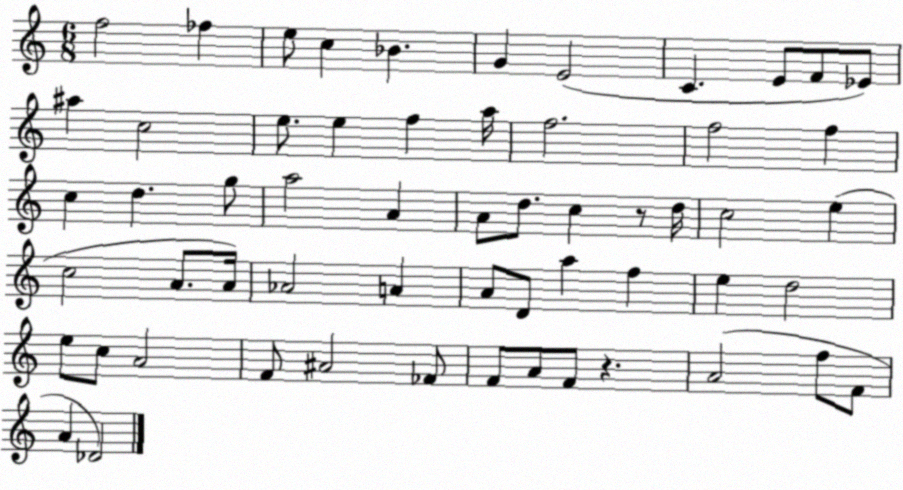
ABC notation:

X:1
T:
M:6/8
L:1/8
K:C
f4 _f2 | e c2 _B3 | G2 (E4 | C3 E F _E) |
^a2 c4 | e3/2 e2 f2 a/2 | f6 | f4 f2 |
c2 d3 g | a4 A2 | A d3/2 c2 z d/2 | c4 (e2 |
c4 A3/2 A/2) | _A4 =A2 | A D a2 f2 | e2 d4 |
e c A4 | F ^A4 _F | F A F z3 | (A4 f F |
A2 _D4) |]